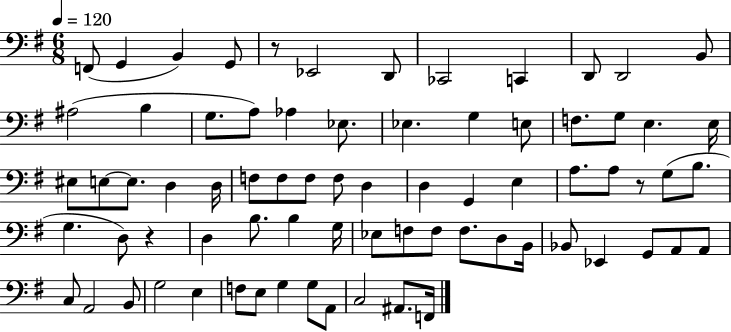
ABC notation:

X:1
T:
M:6/8
L:1/8
Q:1/4=120
K:G clef=bass
(=F,, G,,2 B,,2) G,, | z _E,,4 D,, | _C,,4 =C,,2 | D,, D,,4 B,, |
(^A,4 B,2 | G,3/2 A,) _A,2 _E,3/2 | _E,3 G,2 =E, | =F,3/2 G, E,3 E,/2 |
^E, =E,- =E,3/2 D,2 D,/2 | =F, =F, =F, =F, D,2 | D,2 G,,2 E,2 | A,3/2 A, z (G, B,3/2 |
G,3 D,) z2 | D,2 B,3/2 B,2 G,/2 | _E, =F, =F, =F,3/2 D, B,,/2 | _B,, _E,,2 G,, A,, A,, |
C, A,,4 B,, | G,4 E,2 | =F, E, G,2 G, A,, | C,4 ^A,,3/2 =F,,/2 |]